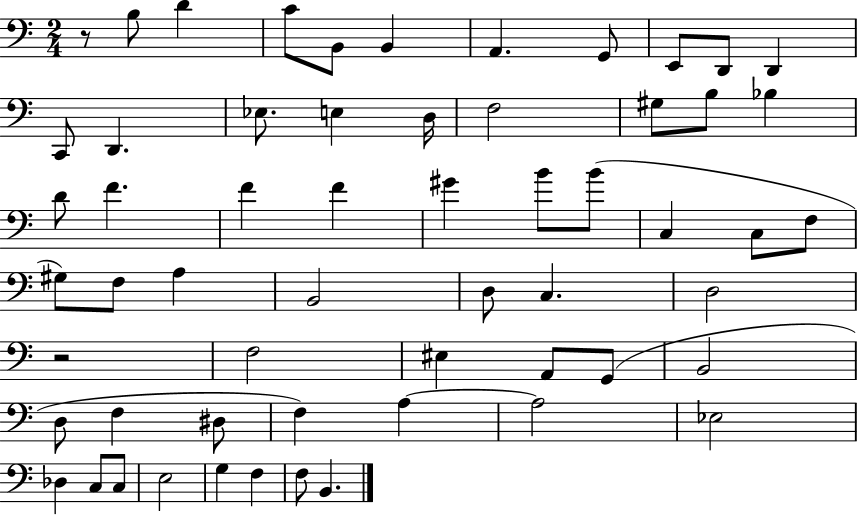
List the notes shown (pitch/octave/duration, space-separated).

R/e B3/e D4/q C4/e B2/e B2/q A2/q. G2/e E2/e D2/e D2/q C2/e D2/q. Eb3/e. E3/q D3/s F3/h G#3/e B3/e Bb3/q D4/e F4/q. F4/q F4/q G#4/q B4/e B4/e C3/q C3/e F3/e G#3/e F3/e A3/q B2/h D3/e C3/q. D3/h R/h F3/h E#3/q A2/e G2/e B2/h D3/e F3/q D#3/e F3/q A3/q A3/h Eb3/h Db3/q C3/e C3/e E3/h G3/q F3/q F3/e B2/q.